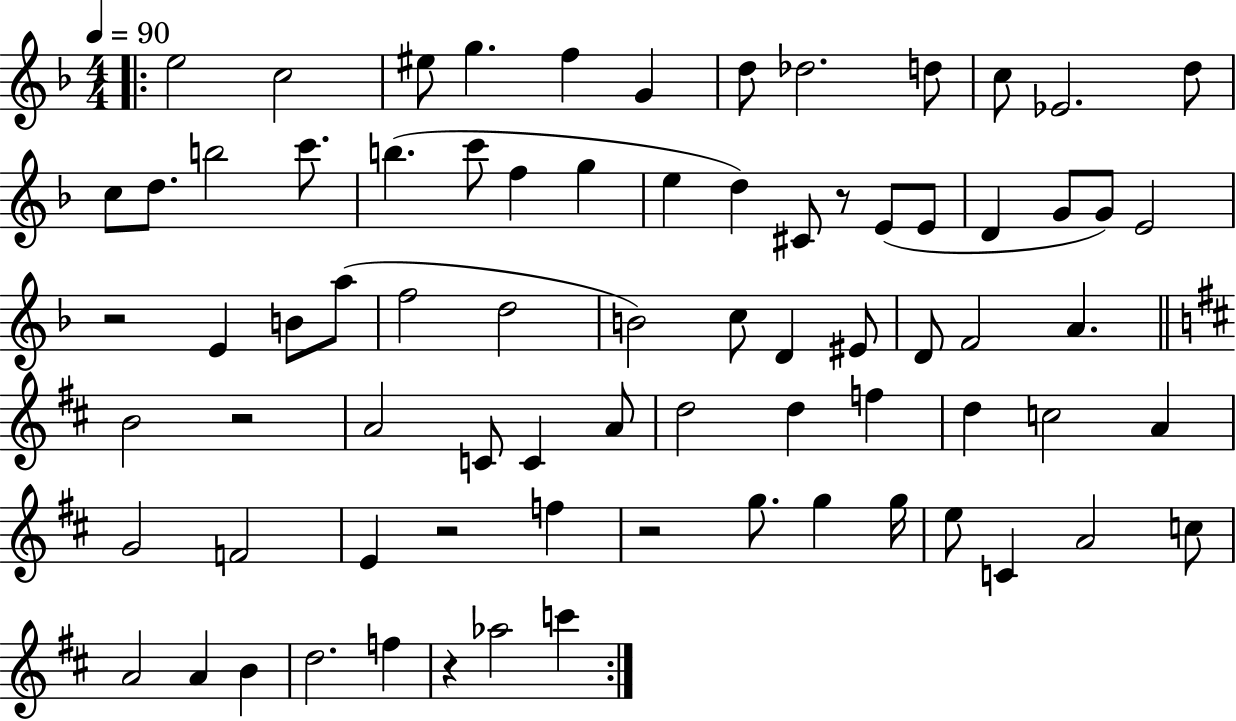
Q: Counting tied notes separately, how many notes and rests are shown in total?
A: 76